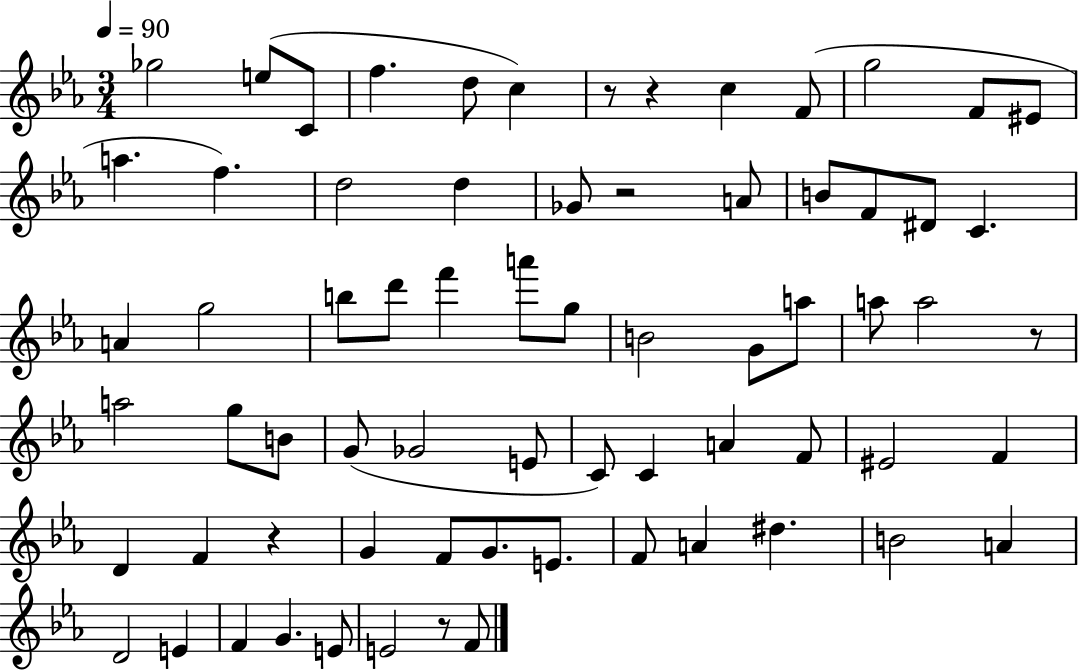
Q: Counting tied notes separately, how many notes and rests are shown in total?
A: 69